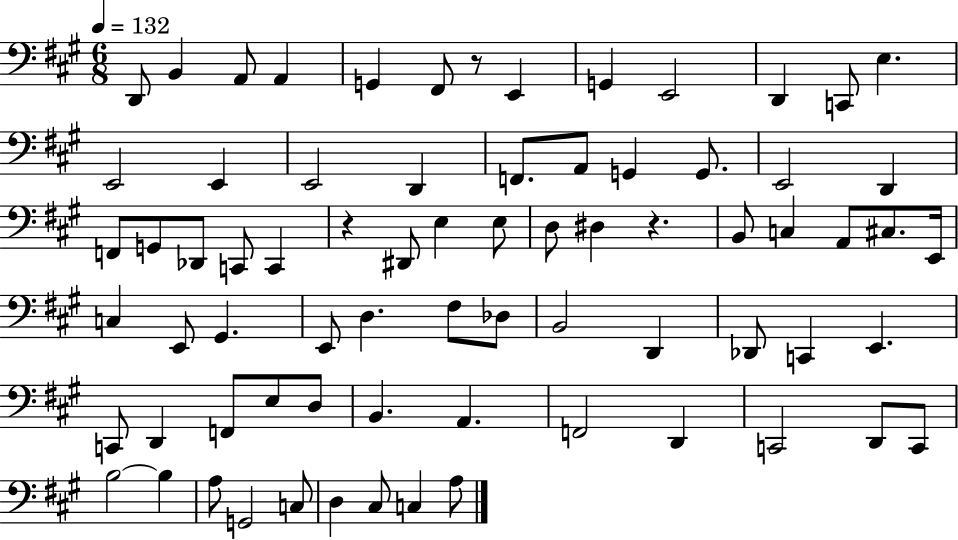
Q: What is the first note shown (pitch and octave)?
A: D2